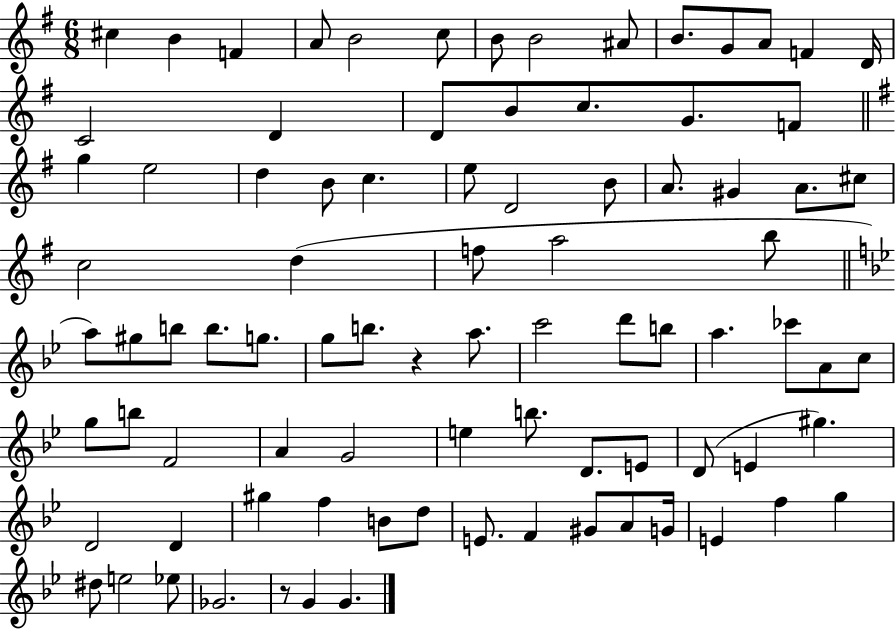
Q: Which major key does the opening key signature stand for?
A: G major